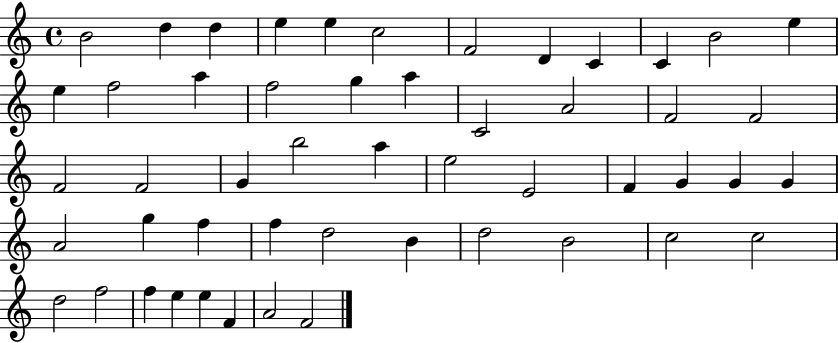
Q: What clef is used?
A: treble